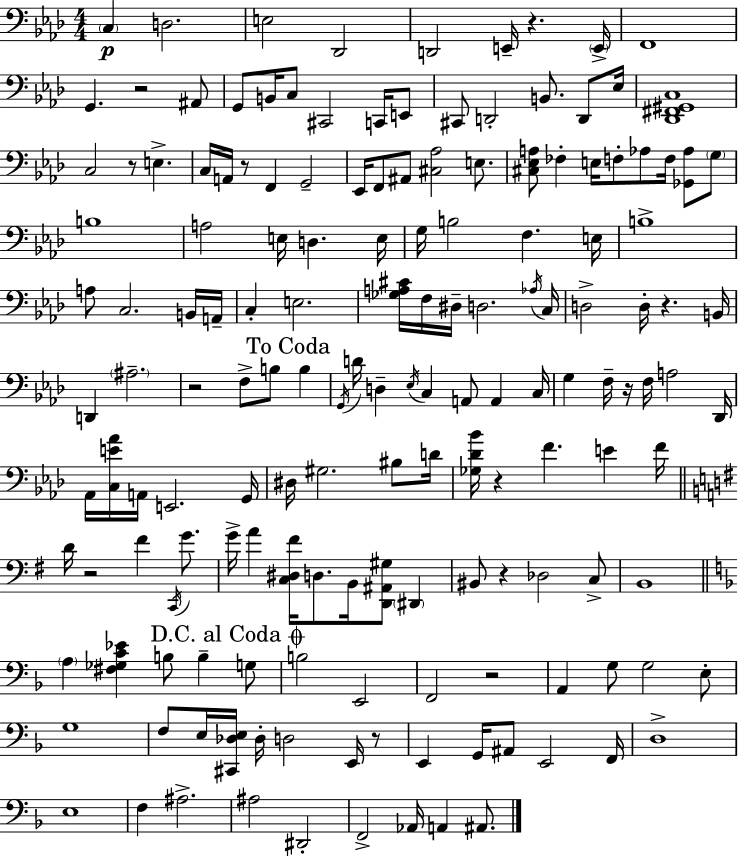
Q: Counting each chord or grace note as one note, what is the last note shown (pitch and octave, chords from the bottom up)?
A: A#2